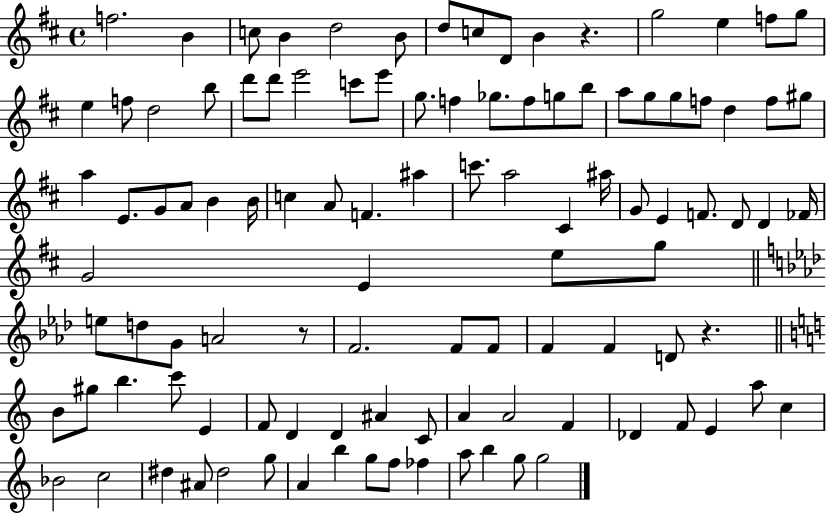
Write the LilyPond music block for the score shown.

{
  \clef treble
  \time 4/4
  \defaultTimeSignature
  \key d \major
  f''2. b'4 | c''8 b'4 d''2 b'8 | d''8 c''8 d'8 b'4 r4. | g''2 e''4 f''8 g''8 | \break e''4 f''8 d''2 b''8 | d'''8 d'''8 e'''2 c'''8 e'''8 | g''8. f''4 ges''8. f''8 g''8 b''8 | a''8 g''8 g''8 f''8 d''4 f''8 gis''8 | \break a''4 e'8. g'8 a'8 b'4 b'16 | c''4 a'8 f'4. ais''4 | c'''8. a''2 cis'4 ais''16 | g'8 e'4 f'8. d'8 d'4 fes'16 | \break g'2 e'4 e''8 g''8 | \bar "||" \break \key f \minor e''8 d''8 g'8 a'2 r8 | f'2. f'8 f'8 | f'4 f'4 d'8 r4. | \bar "||" \break \key c \major b'8 gis''8 b''4. c'''8 e'4 | f'8 d'4 d'4 ais'4 c'8 | a'4 a'2 f'4 | des'4 f'8 e'4 a''8 c''4 | \break bes'2 c''2 | dis''4 ais'8 dis''2 g''8 | a'4 b''4 g''8 f''8 fes''4 | a''8 b''4 g''8 g''2 | \break \bar "|."
}